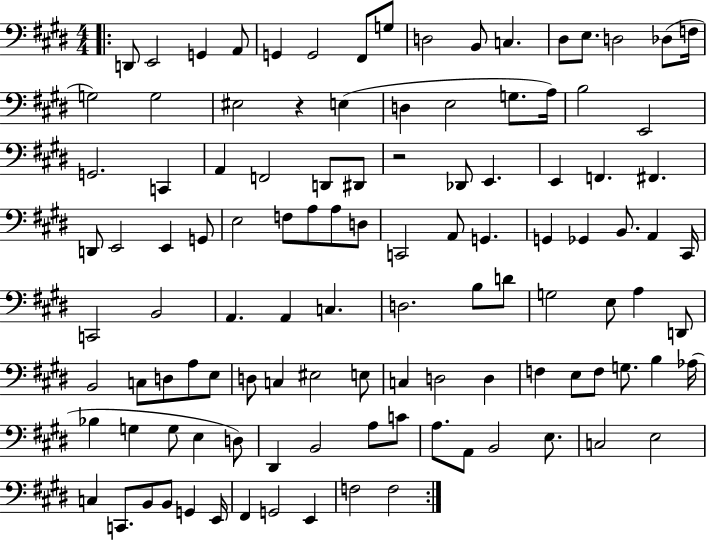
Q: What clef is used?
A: bass